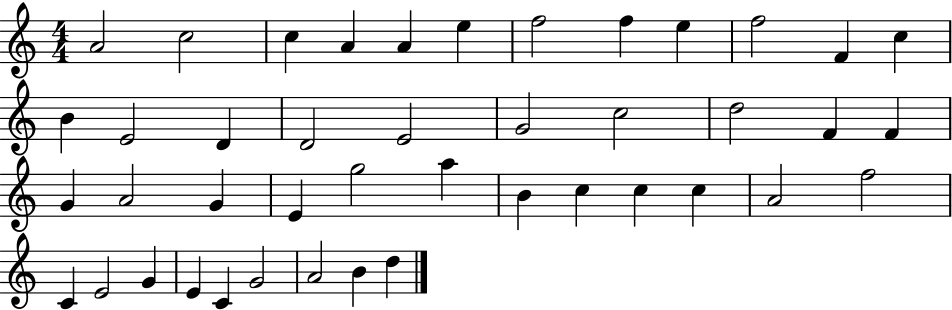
A4/h C5/h C5/q A4/q A4/q E5/q F5/h F5/q E5/q F5/h F4/q C5/q B4/q E4/h D4/q D4/h E4/h G4/h C5/h D5/h F4/q F4/q G4/q A4/h G4/q E4/q G5/h A5/q B4/q C5/q C5/q C5/q A4/h F5/h C4/q E4/h G4/q E4/q C4/q G4/h A4/h B4/q D5/q